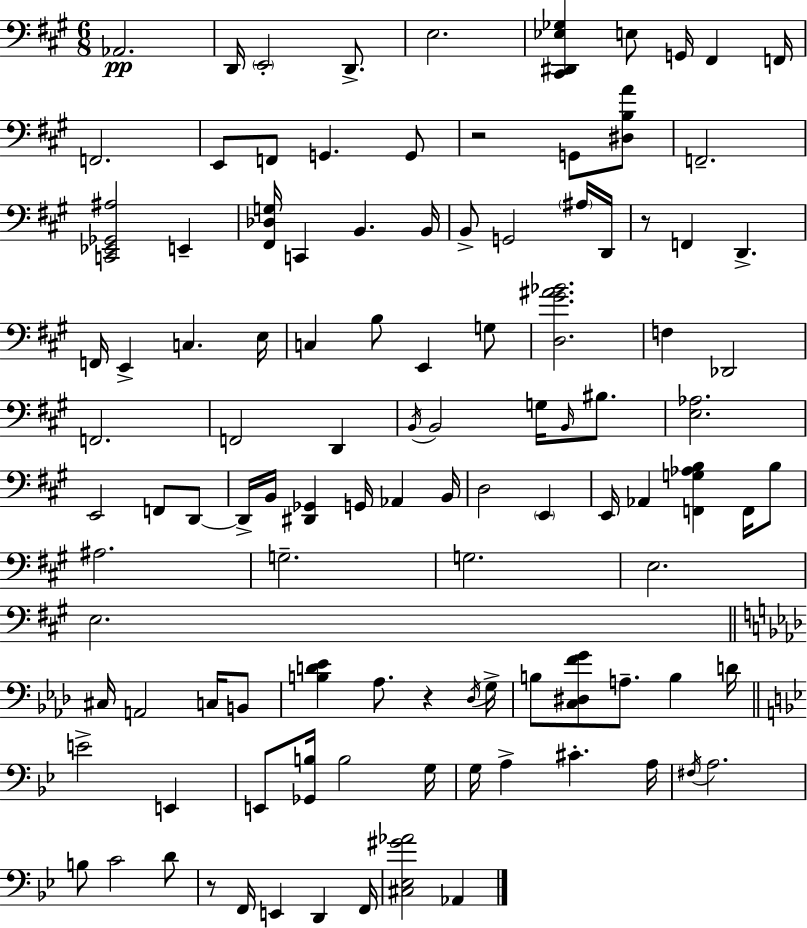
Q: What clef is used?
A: bass